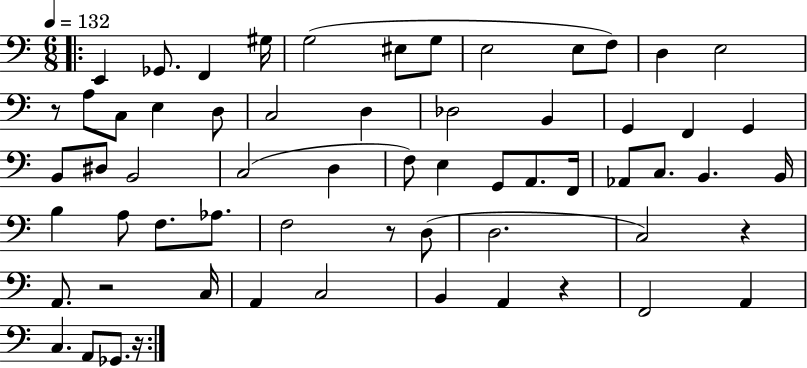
E2/q Gb2/e. F2/q G#3/s G3/h E#3/e G3/e E3/h E3/e F3/e D3/q E3/h R/e A3/e C3/e E3/q D3/e C3/h D3/q Db3/h B2/q G2/q F2/q G2/q B2/e D#3/e B2/h C3/h D3/q F3/e E3/q G2/e A2/e. F2/s Ab2/e C3/e. B2/q. B2/s B3/q A3/e F3/e. Ab3/e. F3/h R/e D3/e D3/h. C3/h R/q A2/e. R/h C3/s A2/q C3/h B2/q A2/q R/q F2/h A2/q C3/q. A2/e Gb2/e. R/s